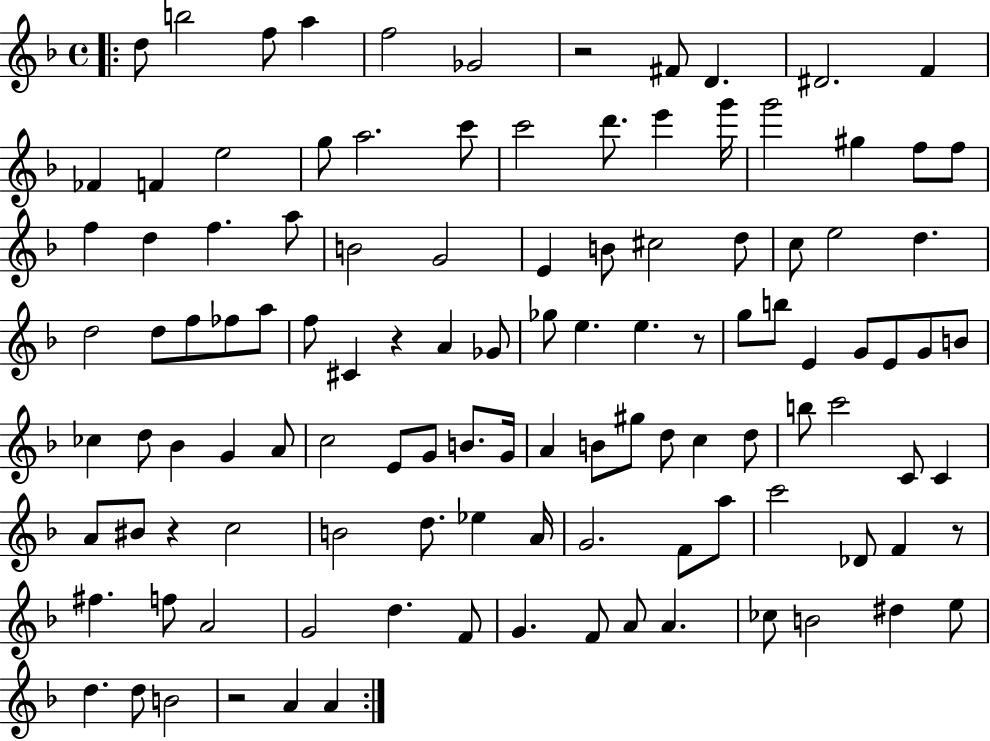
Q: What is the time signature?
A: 4/4